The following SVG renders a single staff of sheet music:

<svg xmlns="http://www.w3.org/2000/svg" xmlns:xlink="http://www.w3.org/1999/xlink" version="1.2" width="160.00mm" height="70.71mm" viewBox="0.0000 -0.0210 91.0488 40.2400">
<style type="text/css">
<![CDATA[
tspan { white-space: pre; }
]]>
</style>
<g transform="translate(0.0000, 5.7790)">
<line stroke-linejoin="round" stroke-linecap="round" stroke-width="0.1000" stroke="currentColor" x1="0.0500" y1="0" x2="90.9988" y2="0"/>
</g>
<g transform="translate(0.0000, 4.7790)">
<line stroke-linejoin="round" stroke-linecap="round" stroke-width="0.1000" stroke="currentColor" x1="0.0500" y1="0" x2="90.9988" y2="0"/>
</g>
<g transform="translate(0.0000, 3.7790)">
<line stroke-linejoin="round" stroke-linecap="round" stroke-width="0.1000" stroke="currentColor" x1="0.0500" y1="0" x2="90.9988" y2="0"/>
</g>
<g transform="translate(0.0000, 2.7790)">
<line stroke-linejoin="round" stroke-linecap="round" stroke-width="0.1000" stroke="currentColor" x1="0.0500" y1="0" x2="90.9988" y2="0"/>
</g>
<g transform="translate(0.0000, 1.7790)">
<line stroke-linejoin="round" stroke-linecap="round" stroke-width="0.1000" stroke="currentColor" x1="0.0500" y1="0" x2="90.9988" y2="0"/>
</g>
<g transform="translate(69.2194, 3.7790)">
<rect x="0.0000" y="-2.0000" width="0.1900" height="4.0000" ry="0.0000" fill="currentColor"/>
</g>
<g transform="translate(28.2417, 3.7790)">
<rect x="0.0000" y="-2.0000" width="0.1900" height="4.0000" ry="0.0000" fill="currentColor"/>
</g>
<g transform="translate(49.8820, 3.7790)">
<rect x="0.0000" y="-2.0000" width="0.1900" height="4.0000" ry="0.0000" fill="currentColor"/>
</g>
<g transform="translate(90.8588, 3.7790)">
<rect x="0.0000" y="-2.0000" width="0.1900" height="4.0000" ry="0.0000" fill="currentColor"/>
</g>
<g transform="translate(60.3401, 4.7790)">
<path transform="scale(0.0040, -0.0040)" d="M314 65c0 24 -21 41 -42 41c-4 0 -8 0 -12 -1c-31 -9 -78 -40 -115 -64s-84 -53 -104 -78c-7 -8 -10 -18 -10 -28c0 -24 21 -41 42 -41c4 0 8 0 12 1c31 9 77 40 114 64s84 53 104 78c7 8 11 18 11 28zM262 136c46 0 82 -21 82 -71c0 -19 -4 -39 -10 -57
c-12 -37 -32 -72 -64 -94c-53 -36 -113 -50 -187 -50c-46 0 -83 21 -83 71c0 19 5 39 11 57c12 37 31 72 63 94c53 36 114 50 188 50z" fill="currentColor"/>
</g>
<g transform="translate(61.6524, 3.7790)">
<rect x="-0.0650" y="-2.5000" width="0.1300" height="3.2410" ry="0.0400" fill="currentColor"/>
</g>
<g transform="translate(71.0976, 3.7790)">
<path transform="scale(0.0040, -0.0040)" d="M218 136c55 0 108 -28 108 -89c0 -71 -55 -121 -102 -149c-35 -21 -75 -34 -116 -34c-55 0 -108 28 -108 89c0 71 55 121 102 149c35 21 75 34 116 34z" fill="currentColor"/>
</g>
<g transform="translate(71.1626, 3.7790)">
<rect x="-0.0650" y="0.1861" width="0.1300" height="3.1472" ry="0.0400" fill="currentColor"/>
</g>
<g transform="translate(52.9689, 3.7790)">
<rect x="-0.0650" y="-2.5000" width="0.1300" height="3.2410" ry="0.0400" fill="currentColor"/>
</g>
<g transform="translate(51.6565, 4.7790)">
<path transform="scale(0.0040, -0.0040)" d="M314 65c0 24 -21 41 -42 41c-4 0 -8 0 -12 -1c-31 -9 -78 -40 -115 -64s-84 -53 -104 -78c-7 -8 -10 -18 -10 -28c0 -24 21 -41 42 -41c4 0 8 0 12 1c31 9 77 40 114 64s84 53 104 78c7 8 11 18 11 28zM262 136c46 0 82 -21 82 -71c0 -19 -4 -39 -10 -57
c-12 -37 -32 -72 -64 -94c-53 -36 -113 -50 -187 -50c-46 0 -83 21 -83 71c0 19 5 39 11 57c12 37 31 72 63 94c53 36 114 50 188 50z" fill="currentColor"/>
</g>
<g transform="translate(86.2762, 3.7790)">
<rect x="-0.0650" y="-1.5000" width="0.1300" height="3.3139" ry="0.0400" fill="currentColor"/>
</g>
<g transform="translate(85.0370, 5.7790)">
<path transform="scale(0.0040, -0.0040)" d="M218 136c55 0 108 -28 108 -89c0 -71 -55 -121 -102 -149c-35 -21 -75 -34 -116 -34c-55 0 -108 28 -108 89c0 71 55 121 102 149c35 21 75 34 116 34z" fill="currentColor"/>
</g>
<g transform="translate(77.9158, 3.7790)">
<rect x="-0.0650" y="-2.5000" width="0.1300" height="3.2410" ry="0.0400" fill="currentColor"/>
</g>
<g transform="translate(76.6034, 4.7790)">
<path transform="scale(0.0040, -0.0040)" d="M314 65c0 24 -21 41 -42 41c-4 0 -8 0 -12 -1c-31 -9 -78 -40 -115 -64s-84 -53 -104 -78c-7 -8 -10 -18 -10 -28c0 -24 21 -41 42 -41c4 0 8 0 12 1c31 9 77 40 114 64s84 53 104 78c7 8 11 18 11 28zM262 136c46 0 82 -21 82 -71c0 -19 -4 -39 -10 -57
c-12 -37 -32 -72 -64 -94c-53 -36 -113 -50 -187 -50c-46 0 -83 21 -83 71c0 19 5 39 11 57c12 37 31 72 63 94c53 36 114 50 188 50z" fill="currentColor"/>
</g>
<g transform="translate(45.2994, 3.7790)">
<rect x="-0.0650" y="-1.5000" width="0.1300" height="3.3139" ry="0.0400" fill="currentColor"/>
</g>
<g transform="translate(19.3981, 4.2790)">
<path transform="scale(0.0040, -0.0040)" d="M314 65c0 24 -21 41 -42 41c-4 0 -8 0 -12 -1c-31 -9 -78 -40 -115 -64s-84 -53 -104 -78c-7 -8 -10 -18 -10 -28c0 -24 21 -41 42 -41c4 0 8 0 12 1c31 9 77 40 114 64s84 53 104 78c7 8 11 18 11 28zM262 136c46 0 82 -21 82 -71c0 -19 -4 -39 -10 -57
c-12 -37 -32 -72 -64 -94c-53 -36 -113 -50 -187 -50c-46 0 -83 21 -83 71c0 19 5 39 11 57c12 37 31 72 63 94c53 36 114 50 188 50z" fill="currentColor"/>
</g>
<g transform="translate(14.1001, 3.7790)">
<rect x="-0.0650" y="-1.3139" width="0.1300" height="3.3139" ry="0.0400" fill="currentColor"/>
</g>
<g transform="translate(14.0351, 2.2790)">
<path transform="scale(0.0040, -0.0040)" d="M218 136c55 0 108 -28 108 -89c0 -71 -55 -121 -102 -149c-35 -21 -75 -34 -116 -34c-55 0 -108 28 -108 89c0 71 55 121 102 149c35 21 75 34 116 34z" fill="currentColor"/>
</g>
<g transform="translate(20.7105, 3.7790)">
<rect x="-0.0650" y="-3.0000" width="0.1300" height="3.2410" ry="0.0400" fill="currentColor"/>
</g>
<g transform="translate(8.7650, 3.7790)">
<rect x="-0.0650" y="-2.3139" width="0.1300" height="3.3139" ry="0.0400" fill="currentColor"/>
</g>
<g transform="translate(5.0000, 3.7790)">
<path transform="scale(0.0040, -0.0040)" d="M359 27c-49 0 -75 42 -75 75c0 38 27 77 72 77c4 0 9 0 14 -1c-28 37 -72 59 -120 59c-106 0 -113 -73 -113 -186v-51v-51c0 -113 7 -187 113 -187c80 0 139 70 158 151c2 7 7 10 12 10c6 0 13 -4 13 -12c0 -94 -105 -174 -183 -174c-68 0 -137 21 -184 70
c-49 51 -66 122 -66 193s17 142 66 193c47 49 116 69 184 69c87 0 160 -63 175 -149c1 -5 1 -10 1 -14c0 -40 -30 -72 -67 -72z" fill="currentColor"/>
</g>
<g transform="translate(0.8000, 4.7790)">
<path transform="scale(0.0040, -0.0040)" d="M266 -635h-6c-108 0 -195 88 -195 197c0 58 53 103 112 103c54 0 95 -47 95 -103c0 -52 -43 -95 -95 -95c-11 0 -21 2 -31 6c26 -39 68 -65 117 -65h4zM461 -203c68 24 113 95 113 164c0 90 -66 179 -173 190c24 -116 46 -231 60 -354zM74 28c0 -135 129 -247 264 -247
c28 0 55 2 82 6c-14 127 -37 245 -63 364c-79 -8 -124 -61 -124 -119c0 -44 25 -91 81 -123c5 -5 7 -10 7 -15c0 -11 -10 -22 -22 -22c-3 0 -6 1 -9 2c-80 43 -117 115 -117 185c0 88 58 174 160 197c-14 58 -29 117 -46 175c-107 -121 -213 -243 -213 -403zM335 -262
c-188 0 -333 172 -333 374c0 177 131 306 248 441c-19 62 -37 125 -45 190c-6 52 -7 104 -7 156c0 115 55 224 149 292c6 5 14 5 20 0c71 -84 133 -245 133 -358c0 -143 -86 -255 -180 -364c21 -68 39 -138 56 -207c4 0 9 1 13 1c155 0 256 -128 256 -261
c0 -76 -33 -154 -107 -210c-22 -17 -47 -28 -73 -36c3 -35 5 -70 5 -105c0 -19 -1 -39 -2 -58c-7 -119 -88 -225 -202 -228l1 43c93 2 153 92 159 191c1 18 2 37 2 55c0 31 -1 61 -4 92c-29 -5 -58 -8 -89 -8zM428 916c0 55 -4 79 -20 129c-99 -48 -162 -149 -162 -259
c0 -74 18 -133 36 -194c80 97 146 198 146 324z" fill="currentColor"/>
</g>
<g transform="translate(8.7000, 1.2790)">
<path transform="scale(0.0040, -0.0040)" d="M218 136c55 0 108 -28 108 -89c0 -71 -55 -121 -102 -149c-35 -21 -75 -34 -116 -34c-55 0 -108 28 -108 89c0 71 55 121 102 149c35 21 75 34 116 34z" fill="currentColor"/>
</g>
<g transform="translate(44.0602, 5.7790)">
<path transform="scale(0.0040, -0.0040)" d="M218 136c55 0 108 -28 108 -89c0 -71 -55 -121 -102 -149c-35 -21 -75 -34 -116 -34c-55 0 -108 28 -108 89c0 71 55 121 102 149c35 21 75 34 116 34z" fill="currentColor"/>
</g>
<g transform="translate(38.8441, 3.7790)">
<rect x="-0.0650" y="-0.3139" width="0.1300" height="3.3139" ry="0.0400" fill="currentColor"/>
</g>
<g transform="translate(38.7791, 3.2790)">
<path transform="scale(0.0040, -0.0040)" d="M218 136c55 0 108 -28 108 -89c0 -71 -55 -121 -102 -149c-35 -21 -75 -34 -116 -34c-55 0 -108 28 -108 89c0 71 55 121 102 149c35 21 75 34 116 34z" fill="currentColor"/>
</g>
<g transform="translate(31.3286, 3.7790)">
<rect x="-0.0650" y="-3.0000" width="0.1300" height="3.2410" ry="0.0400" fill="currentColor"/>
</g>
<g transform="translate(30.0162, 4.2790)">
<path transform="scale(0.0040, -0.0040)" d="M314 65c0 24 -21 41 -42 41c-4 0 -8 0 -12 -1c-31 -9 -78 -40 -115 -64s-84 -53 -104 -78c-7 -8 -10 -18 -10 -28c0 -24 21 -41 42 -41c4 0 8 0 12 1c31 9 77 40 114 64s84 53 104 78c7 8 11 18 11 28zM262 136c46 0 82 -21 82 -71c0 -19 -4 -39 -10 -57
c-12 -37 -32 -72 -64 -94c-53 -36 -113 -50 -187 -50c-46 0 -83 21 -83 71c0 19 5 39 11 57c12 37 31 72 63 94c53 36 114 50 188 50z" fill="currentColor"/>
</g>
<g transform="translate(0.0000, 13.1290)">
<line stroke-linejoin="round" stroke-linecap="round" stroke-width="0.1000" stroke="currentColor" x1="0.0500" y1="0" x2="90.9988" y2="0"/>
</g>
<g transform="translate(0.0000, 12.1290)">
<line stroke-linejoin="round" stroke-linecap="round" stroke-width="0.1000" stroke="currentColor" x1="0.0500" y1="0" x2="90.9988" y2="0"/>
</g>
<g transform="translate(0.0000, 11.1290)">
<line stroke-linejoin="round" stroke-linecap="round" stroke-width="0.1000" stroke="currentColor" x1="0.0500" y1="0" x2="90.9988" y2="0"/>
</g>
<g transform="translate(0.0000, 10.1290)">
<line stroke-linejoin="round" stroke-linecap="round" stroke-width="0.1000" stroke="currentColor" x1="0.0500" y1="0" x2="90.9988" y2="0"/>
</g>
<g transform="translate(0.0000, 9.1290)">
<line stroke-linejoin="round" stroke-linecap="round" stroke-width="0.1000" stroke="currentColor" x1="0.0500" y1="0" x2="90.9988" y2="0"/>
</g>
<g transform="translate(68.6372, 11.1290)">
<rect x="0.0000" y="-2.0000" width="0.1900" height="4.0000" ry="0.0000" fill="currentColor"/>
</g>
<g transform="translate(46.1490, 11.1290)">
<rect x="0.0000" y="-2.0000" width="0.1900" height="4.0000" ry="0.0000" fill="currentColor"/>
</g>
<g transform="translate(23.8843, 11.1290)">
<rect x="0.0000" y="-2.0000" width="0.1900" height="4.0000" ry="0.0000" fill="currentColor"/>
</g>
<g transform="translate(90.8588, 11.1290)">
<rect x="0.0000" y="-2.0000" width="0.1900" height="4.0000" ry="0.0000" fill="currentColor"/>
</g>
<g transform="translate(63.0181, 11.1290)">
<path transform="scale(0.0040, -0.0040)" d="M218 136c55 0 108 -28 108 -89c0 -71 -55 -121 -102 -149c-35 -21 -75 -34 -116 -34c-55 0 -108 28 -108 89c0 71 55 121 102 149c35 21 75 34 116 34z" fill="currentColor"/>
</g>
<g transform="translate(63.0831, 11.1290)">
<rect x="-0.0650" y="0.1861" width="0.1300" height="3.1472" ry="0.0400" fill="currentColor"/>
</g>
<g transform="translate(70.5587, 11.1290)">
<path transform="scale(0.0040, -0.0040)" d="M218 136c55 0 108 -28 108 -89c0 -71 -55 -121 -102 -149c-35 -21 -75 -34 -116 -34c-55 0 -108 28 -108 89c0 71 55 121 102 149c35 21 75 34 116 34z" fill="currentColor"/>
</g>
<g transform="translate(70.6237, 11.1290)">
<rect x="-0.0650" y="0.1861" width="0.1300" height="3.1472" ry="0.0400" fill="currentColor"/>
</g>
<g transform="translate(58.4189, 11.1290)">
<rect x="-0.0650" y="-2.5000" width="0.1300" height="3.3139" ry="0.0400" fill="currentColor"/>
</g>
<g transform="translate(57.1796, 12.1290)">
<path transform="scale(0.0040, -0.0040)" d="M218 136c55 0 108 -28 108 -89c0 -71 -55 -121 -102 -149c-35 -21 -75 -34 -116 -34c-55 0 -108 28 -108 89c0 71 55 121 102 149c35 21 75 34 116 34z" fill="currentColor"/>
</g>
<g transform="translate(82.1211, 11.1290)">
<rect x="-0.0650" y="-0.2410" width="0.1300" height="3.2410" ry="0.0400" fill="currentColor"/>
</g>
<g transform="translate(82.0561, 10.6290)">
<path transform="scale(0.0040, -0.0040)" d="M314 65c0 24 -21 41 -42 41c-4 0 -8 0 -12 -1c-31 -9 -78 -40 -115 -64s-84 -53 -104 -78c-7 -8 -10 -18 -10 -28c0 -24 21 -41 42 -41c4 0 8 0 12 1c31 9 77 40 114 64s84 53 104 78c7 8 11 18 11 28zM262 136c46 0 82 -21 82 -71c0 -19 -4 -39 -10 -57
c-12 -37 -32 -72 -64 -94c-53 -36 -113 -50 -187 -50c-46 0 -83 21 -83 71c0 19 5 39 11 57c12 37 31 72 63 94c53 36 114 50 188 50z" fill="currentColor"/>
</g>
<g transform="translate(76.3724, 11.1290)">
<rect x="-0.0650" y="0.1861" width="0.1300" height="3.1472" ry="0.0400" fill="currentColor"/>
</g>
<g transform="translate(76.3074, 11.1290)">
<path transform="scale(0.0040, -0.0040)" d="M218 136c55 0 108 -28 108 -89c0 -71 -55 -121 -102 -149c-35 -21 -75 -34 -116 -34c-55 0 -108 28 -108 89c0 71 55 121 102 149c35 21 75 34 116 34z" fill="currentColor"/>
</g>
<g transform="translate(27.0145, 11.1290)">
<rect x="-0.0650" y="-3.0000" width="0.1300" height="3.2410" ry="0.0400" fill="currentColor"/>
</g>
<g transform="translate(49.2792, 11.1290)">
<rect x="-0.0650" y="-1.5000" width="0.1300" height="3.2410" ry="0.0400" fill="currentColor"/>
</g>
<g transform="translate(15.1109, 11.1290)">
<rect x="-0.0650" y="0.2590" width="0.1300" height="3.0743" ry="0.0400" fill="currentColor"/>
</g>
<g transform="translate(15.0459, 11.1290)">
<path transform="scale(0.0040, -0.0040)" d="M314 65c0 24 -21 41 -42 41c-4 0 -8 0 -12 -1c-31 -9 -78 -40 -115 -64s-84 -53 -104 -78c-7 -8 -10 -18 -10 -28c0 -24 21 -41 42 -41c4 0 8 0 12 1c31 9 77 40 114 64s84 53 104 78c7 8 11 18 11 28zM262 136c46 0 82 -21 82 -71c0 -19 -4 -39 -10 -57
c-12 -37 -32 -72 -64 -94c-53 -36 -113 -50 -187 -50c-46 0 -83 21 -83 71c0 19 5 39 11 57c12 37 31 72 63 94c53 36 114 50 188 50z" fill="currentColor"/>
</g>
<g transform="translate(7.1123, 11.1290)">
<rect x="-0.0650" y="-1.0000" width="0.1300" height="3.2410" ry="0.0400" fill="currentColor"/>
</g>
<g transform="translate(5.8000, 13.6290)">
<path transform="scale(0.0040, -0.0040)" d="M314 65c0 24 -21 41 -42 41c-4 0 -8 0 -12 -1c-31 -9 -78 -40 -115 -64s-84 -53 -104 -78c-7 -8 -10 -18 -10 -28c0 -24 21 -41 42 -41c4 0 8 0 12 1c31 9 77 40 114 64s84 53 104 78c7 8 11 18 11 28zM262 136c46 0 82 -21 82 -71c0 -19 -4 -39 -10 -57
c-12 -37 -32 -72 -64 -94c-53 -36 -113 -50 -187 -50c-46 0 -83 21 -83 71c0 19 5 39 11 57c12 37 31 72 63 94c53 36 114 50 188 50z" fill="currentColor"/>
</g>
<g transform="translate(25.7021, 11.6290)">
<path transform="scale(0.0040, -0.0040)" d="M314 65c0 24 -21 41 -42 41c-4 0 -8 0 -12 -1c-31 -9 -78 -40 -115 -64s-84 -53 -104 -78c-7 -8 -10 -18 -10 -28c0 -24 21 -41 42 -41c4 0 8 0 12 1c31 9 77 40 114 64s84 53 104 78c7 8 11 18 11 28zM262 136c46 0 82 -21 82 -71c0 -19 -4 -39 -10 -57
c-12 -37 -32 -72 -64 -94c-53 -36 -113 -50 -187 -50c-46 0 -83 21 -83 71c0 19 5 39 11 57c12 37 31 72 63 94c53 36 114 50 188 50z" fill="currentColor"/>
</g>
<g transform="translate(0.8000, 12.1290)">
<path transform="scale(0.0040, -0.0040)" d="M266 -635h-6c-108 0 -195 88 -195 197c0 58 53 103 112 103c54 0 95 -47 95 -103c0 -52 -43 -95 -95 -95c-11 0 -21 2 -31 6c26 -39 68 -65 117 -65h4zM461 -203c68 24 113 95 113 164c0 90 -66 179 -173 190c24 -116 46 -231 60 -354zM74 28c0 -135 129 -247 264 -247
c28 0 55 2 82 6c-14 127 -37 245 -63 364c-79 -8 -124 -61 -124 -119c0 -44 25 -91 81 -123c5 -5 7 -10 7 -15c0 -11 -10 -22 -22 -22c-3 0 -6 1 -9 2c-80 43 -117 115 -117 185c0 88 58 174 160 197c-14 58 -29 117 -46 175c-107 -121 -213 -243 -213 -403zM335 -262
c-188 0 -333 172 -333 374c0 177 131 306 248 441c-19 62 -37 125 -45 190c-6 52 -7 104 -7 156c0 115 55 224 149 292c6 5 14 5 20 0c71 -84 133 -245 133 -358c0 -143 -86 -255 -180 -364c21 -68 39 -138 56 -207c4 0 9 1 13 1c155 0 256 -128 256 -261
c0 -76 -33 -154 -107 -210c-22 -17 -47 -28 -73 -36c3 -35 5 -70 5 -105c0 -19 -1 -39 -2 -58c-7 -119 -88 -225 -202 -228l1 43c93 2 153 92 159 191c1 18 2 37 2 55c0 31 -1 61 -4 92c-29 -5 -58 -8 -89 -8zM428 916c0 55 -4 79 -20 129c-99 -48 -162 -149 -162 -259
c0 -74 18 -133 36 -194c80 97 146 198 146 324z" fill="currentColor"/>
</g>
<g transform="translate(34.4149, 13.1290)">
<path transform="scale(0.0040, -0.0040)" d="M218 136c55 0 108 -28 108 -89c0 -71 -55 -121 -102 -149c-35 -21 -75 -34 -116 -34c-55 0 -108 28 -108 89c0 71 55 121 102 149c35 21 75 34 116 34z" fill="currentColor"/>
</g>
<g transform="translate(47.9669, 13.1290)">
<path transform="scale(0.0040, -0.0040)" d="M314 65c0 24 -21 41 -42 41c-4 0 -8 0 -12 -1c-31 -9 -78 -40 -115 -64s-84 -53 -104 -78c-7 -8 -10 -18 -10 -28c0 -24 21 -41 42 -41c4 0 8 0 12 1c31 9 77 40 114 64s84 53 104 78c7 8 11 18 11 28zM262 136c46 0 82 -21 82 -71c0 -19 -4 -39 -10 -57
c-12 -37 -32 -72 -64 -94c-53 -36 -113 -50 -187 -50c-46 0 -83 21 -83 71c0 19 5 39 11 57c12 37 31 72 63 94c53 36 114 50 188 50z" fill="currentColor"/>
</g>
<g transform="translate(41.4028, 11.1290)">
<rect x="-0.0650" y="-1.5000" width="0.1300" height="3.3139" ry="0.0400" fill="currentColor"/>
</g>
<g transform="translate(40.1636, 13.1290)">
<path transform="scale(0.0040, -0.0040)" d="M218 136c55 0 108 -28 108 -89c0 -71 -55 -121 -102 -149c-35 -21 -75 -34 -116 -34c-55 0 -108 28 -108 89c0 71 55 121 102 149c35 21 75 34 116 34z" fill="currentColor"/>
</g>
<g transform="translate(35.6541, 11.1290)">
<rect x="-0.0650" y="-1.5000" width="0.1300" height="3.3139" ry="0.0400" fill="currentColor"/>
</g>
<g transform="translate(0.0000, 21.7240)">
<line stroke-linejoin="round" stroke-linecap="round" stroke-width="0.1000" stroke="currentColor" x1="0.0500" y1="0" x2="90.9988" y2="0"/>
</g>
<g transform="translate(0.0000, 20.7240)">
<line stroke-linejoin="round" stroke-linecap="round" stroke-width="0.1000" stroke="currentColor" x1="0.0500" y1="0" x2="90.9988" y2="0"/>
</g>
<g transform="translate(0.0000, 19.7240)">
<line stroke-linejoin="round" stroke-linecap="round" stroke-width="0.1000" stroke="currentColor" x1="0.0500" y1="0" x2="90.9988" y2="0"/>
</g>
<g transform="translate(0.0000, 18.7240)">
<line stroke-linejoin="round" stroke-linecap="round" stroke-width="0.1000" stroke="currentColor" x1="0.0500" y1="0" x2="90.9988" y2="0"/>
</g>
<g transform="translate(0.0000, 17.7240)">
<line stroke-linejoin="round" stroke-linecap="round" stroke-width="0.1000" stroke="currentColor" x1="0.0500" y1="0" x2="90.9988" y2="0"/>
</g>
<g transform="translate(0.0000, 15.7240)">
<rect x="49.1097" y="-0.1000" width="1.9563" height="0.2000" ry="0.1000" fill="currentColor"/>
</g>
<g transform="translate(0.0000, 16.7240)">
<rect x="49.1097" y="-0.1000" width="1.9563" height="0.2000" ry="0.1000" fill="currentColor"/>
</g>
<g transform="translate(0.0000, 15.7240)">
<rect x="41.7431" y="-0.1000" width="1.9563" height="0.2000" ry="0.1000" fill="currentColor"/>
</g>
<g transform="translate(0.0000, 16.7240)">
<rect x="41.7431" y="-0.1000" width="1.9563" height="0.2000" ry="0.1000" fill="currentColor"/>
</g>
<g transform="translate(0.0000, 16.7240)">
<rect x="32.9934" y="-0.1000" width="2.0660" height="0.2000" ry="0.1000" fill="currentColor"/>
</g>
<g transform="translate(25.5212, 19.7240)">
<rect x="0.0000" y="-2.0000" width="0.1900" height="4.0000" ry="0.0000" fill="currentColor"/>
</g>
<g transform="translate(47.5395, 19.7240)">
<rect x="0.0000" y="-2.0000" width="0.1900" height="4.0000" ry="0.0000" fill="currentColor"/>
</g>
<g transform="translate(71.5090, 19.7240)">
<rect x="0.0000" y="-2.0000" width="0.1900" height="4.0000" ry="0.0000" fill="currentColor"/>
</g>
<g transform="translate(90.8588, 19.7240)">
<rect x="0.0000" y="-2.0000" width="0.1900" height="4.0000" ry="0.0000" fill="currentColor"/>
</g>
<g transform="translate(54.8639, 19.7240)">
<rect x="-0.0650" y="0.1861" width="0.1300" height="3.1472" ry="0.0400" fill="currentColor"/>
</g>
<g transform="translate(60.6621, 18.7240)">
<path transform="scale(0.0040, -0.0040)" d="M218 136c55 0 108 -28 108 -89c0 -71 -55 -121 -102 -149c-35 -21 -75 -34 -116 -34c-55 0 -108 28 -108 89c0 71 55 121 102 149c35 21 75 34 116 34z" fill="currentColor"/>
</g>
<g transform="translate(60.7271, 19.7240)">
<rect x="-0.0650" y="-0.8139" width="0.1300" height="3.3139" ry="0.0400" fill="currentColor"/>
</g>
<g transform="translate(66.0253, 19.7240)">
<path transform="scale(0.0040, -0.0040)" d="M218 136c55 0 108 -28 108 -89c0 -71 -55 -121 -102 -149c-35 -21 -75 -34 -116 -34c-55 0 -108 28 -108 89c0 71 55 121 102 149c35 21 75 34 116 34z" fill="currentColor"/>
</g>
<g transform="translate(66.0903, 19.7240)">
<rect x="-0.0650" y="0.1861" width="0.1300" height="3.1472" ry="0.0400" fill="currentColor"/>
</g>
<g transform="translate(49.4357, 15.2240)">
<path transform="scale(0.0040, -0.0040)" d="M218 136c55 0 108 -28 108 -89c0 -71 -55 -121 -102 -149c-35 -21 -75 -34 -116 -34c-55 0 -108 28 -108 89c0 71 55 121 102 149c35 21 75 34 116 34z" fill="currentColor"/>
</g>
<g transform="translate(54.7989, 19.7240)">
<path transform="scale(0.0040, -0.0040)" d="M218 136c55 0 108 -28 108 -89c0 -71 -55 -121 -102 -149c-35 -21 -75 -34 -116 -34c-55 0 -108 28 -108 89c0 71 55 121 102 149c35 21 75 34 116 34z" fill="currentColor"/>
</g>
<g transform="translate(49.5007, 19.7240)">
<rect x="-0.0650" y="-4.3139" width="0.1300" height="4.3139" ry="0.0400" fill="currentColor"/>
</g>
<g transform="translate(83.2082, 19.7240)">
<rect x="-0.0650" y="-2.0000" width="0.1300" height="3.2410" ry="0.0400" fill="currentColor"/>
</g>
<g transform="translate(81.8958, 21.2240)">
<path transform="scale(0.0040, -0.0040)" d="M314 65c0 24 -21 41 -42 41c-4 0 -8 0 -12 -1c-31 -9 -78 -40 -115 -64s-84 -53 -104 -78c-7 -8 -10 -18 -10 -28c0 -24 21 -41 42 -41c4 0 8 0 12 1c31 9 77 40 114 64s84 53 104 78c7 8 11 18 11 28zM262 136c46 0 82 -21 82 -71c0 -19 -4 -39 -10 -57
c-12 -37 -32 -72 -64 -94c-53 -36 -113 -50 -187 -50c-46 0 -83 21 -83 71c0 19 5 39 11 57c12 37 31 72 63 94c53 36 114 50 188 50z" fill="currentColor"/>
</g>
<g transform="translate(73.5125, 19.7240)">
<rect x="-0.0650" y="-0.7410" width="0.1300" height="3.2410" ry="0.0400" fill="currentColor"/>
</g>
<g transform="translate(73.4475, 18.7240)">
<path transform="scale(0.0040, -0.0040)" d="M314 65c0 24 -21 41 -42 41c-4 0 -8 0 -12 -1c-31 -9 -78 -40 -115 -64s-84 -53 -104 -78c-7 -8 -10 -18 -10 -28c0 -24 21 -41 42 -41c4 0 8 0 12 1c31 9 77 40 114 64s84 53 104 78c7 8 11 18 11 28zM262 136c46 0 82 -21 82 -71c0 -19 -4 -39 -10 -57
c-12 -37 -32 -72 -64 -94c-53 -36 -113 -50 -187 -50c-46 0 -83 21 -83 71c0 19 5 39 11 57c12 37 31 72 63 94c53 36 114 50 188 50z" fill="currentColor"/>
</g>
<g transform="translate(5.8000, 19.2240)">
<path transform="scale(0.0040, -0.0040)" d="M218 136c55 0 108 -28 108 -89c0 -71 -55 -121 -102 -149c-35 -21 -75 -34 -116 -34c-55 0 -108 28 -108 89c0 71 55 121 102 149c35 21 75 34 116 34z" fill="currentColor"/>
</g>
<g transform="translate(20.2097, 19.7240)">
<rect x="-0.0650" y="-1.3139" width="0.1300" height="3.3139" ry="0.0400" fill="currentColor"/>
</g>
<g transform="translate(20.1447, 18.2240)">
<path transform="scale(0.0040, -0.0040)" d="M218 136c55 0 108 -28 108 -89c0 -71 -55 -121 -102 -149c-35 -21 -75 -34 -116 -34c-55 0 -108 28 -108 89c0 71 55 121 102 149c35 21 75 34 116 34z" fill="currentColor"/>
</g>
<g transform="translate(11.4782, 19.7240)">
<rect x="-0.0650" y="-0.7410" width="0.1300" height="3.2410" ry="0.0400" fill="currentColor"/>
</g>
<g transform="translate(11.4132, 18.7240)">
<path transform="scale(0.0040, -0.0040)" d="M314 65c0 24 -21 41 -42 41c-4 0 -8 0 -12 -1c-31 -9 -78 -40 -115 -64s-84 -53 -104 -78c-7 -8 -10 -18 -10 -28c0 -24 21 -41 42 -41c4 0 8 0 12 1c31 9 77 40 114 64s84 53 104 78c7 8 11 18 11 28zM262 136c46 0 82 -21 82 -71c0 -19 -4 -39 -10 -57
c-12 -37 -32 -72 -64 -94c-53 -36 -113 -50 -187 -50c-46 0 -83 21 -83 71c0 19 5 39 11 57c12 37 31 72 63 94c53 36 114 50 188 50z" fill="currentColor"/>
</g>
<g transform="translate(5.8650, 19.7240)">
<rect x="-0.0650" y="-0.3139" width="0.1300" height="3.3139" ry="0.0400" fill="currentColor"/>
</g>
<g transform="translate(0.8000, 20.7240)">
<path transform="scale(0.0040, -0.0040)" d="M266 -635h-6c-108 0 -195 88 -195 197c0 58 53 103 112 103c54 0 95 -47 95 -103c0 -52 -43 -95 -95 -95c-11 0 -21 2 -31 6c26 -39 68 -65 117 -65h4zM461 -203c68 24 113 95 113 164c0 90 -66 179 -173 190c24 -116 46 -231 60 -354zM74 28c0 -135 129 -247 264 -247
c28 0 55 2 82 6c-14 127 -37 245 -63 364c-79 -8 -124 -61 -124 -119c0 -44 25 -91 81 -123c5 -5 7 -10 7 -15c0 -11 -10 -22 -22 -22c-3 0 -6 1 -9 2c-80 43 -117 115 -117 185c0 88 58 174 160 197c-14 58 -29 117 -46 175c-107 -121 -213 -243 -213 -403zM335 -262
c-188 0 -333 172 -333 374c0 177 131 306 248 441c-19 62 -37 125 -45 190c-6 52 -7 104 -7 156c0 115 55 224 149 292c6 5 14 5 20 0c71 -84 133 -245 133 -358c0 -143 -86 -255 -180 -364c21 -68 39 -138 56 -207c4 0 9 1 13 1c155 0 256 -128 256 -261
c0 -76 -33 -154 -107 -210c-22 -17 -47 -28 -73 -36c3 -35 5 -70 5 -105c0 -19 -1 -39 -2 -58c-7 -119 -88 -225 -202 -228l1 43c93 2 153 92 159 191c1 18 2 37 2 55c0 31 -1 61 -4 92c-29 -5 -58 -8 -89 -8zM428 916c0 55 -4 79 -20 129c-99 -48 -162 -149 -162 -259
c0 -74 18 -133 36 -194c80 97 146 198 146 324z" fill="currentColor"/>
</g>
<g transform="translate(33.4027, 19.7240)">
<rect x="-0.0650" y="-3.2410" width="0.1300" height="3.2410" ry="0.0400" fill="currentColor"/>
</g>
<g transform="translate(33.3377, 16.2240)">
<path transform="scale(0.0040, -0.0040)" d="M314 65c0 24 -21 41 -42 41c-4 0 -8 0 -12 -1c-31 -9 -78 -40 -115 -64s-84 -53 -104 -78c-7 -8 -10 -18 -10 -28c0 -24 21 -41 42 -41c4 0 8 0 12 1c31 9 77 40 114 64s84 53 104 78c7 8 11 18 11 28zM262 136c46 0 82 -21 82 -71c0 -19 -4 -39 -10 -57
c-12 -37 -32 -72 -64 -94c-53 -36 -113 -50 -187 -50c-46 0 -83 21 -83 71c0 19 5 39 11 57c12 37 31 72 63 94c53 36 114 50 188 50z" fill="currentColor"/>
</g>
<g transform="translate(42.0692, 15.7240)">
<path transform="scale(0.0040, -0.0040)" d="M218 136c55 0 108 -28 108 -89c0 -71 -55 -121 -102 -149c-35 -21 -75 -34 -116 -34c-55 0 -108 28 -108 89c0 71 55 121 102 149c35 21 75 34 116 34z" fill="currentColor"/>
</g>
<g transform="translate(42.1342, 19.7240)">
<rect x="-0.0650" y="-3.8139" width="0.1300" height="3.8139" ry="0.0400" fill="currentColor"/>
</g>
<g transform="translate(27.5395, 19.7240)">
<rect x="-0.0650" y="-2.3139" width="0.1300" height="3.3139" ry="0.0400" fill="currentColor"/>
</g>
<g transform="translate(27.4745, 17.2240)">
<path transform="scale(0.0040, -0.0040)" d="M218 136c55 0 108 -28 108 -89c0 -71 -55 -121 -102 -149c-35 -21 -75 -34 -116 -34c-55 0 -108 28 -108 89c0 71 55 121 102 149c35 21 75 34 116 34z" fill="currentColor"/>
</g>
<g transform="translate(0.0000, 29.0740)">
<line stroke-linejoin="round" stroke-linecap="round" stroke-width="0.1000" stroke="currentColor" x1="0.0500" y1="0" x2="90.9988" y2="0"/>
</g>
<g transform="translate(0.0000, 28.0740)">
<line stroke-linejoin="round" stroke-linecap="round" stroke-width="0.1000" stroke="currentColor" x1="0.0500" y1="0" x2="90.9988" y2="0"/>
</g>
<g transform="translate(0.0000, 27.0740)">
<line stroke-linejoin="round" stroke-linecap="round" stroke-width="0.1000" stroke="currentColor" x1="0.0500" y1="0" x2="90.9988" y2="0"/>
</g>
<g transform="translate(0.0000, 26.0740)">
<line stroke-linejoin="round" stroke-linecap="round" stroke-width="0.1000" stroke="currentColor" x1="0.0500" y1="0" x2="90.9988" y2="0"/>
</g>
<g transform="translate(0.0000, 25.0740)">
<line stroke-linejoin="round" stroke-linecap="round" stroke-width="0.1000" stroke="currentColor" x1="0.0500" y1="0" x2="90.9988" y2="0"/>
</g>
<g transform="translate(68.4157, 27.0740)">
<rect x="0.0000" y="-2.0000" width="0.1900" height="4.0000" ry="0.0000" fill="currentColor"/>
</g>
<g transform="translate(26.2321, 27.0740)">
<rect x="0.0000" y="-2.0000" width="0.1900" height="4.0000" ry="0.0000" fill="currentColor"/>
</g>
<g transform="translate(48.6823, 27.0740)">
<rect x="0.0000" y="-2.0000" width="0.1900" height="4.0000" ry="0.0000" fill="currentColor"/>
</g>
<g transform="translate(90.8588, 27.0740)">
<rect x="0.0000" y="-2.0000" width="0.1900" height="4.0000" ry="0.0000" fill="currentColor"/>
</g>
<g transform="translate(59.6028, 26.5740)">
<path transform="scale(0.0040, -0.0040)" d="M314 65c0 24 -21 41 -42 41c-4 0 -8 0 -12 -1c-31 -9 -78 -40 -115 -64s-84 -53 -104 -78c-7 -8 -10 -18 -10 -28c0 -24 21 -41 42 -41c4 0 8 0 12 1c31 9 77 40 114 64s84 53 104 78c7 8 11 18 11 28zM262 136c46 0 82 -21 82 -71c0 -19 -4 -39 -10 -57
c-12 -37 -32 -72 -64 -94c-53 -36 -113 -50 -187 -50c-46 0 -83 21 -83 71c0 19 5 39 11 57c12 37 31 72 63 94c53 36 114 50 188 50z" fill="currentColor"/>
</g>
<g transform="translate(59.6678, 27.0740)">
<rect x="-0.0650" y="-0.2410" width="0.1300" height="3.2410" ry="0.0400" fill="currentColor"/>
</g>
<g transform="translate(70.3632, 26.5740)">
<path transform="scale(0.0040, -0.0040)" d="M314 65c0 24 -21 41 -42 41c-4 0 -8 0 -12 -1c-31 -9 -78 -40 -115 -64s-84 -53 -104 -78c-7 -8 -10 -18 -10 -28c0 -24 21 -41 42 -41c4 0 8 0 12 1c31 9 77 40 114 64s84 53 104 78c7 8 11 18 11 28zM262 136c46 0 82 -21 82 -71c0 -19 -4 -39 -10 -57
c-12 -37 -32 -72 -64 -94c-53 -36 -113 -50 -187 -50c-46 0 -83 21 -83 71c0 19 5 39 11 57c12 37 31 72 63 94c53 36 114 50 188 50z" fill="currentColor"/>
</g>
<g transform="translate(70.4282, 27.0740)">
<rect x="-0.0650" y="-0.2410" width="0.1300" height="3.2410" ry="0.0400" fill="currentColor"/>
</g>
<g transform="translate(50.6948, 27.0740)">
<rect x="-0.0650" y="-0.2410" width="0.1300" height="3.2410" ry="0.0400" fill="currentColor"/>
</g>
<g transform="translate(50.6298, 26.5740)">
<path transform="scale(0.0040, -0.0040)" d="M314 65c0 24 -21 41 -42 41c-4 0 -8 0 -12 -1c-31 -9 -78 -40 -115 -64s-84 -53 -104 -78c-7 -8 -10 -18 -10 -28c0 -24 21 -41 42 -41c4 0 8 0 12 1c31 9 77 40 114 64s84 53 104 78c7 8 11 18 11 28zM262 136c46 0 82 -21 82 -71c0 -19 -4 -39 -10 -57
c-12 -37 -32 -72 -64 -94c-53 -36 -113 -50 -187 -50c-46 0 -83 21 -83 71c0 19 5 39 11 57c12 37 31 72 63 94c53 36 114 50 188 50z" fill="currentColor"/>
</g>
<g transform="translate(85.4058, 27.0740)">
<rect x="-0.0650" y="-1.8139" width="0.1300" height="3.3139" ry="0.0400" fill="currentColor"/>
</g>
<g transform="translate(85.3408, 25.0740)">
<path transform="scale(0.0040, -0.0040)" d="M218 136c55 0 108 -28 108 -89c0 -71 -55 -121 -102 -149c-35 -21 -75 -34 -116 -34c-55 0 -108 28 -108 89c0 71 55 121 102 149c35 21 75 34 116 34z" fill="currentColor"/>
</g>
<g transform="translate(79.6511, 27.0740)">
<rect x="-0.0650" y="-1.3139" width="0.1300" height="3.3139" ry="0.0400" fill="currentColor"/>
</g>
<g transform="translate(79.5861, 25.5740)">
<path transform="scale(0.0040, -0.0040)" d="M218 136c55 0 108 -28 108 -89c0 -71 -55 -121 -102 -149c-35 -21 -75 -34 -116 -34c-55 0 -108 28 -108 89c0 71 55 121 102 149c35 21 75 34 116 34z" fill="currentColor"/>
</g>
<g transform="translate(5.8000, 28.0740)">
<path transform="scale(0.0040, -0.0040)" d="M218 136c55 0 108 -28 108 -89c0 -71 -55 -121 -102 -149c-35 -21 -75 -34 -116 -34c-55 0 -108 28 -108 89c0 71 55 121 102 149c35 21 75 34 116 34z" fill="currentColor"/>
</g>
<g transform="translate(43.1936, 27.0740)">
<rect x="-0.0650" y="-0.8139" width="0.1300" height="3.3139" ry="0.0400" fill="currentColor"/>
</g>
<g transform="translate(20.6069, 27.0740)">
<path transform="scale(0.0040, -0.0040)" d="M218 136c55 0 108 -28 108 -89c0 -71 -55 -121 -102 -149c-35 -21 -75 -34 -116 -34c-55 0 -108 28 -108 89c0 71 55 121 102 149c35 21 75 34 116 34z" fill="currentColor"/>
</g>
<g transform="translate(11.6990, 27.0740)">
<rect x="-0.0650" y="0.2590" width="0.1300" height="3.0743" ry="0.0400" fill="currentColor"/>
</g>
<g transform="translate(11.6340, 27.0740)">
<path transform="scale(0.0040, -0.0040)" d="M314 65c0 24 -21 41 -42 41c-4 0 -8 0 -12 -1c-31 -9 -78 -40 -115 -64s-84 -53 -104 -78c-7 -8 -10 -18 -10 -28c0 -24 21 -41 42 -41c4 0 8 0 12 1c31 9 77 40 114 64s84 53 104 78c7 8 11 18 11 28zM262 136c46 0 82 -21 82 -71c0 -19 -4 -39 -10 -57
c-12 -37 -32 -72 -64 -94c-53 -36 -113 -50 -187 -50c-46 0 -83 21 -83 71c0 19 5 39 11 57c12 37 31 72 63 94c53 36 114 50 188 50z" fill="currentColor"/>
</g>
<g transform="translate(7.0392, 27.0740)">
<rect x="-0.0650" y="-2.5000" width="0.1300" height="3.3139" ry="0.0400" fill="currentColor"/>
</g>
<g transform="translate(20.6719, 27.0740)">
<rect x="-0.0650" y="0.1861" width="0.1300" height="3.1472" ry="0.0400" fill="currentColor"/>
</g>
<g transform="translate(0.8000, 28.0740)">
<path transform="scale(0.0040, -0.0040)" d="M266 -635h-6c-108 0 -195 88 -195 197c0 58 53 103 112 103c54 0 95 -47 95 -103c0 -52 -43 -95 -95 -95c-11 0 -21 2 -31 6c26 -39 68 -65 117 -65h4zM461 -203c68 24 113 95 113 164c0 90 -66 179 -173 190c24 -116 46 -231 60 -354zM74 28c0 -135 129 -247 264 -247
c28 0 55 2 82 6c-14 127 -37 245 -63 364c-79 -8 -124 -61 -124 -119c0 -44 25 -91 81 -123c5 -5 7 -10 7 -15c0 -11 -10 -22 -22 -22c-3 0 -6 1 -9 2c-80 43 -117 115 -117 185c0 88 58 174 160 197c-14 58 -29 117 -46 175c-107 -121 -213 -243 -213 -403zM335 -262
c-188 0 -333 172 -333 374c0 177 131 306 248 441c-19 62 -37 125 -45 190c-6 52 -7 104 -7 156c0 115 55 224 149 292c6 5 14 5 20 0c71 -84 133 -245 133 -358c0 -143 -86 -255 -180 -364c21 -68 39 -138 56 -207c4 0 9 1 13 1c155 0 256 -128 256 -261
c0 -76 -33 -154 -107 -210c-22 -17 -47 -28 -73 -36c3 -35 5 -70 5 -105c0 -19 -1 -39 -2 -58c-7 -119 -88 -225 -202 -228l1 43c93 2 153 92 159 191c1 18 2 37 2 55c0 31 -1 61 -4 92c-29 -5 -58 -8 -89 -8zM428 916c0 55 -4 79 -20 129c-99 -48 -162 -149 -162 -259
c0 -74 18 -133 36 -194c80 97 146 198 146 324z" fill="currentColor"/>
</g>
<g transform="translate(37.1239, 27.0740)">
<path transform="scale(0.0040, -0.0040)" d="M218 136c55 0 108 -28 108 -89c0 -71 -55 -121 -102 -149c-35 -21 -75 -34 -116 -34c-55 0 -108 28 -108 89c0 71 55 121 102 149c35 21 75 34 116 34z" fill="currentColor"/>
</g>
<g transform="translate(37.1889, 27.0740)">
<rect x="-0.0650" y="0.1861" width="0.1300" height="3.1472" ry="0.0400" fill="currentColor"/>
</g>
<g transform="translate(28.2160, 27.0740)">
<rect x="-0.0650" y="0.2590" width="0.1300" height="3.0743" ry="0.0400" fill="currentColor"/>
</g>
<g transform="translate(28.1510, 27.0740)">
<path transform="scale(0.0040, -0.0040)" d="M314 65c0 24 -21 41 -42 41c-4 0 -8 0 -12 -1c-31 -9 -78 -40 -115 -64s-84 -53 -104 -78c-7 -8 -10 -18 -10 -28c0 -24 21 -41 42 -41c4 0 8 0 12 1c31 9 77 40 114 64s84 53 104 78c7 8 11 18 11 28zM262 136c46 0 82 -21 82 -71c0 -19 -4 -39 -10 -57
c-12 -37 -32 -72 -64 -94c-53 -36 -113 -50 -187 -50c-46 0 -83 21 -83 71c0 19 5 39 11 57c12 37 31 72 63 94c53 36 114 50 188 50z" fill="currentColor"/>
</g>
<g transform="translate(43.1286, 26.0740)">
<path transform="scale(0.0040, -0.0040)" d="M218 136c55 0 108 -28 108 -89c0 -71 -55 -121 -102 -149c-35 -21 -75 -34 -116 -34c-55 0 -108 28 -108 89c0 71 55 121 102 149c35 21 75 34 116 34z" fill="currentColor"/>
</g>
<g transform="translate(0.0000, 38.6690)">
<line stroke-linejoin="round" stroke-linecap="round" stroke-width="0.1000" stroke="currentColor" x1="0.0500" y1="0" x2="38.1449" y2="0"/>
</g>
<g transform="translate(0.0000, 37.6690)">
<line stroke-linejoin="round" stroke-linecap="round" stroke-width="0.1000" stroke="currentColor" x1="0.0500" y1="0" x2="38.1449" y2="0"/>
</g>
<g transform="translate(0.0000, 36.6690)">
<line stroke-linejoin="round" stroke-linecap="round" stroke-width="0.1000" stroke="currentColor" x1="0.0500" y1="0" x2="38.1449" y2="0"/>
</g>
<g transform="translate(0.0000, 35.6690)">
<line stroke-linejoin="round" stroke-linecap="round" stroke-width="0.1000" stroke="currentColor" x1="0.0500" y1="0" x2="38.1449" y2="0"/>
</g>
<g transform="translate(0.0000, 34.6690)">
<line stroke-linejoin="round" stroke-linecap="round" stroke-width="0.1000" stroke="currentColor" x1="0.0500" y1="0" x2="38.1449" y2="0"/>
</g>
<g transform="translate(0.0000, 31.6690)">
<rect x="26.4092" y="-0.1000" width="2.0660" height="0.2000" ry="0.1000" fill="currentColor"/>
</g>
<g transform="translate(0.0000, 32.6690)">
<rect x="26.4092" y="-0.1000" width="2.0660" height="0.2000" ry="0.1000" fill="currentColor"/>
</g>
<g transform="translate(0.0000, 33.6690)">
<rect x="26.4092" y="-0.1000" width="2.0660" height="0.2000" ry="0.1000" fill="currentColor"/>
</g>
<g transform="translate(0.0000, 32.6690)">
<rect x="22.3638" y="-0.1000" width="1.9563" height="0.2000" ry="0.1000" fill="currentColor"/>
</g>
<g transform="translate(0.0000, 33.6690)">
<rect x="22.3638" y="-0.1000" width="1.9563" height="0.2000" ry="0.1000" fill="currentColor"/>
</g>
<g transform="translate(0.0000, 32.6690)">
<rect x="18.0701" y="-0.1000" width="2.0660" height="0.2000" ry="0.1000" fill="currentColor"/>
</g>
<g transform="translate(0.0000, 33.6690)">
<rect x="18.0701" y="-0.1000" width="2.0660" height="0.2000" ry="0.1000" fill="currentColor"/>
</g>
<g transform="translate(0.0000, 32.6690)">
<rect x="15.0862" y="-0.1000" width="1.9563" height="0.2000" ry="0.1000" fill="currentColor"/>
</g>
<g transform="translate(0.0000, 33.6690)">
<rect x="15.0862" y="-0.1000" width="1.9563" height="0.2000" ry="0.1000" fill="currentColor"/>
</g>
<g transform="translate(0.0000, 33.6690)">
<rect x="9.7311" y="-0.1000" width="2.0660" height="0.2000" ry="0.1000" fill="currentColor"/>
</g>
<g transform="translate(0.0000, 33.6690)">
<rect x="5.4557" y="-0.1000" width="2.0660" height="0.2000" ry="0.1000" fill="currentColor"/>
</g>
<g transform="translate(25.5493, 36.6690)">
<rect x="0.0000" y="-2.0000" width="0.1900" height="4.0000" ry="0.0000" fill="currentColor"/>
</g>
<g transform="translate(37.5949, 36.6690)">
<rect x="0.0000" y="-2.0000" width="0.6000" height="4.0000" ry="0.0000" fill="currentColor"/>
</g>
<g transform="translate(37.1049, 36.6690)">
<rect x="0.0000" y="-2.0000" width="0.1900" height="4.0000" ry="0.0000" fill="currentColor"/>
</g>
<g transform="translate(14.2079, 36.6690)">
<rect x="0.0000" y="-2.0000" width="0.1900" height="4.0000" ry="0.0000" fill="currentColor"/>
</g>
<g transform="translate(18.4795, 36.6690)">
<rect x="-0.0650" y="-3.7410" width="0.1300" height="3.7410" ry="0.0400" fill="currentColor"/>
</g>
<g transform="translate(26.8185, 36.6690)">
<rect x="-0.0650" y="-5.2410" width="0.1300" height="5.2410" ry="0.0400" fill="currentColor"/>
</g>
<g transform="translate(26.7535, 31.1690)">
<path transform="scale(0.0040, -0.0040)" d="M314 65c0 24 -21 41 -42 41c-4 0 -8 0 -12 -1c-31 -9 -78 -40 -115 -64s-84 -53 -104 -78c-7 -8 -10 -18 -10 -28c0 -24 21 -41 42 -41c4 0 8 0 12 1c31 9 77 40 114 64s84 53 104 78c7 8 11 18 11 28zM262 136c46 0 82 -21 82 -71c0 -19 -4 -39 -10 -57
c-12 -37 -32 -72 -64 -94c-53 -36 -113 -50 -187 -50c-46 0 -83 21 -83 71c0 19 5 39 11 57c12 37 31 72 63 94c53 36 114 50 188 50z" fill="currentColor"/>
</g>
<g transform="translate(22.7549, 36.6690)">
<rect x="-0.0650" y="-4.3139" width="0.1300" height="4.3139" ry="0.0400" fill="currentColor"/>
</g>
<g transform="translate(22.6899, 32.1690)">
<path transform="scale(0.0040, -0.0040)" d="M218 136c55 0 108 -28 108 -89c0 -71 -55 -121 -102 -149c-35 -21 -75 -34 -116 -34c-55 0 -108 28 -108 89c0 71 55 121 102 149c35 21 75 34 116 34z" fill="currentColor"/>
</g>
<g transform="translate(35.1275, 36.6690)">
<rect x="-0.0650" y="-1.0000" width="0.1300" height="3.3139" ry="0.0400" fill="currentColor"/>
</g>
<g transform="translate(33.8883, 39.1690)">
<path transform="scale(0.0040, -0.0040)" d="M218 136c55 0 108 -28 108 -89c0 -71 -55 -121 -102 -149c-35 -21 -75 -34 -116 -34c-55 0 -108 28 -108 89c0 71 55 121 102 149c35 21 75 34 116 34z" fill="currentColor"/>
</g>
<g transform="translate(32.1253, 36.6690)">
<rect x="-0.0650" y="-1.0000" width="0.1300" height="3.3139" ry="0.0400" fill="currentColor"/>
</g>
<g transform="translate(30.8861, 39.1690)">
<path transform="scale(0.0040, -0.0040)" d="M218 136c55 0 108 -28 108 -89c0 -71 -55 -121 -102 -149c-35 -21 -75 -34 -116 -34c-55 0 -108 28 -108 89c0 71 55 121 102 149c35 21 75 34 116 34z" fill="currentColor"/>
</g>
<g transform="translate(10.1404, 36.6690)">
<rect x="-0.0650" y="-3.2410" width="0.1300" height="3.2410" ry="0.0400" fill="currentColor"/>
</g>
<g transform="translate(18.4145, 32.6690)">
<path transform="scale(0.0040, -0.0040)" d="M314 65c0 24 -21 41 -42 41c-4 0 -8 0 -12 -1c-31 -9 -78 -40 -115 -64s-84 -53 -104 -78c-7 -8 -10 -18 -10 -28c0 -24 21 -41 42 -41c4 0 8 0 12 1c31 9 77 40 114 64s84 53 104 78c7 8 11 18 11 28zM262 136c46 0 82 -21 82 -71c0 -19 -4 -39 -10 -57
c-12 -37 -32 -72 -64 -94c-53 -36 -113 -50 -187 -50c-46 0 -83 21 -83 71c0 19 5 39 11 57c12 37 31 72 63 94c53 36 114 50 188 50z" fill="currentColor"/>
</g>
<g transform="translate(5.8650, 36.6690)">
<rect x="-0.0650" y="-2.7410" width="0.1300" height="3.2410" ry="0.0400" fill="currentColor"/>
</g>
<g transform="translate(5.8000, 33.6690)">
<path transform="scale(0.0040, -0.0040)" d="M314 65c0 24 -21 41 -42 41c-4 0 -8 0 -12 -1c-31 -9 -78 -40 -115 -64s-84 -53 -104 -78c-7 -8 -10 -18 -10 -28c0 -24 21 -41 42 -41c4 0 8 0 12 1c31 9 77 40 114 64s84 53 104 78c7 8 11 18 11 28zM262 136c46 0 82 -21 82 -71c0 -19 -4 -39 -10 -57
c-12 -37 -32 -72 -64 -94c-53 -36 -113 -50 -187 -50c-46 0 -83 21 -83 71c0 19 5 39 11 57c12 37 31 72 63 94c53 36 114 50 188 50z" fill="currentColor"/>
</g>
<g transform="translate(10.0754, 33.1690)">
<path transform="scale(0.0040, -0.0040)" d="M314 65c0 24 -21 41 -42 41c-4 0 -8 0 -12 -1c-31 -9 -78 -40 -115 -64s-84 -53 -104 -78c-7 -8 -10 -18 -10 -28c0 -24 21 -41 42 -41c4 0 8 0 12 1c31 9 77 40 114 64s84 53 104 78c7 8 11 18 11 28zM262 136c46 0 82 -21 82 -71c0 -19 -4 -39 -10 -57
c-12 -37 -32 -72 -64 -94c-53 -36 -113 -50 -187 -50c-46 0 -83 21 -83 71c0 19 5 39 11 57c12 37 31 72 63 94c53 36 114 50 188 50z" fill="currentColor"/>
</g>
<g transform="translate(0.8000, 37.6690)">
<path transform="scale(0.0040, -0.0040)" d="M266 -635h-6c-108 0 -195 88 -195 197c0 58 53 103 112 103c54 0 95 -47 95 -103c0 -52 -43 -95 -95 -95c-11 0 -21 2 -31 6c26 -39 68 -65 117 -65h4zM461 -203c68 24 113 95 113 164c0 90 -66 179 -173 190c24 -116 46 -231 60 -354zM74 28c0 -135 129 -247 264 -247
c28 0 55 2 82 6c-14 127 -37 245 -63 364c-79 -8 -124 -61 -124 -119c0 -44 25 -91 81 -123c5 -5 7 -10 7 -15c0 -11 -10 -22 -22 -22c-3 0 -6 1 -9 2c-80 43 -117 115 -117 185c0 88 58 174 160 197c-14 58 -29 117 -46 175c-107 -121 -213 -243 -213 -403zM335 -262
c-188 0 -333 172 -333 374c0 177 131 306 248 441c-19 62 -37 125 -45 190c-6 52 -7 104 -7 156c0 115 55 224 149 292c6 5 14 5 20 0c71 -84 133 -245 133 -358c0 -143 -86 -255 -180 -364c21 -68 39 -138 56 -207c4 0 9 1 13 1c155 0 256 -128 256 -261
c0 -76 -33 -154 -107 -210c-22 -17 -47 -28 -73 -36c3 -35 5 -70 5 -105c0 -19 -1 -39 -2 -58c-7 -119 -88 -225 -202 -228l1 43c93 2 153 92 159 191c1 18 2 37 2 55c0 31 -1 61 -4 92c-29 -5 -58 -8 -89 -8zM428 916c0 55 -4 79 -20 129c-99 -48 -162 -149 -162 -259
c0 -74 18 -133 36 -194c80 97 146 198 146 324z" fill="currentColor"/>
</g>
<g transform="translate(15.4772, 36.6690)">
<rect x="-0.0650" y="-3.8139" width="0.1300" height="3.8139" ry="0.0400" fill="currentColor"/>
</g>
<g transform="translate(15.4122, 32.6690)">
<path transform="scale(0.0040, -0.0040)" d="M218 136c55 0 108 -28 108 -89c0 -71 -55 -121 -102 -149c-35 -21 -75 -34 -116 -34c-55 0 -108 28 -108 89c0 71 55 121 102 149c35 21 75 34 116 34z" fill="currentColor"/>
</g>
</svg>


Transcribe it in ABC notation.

X:1
T:
M:C
L:1/8
K:C
g2 e2 A4 | A4 c2 E2 | G4 G4 | B2 G4 E2 |
D4 B4 | A4 E2 E2 | E4 G2 B2 | B2 B2 c4 |
c2 d4 e2 | g2 b4 c'2 | d'2 B2 d2 B2 | d4 F4 |
G2 B4 B2 | B4 B2 d2 | c4 c4 | c4 e2 f2 |
a4 b4 | c'2 c'4 d'2 | f'4 D2 D2 |]